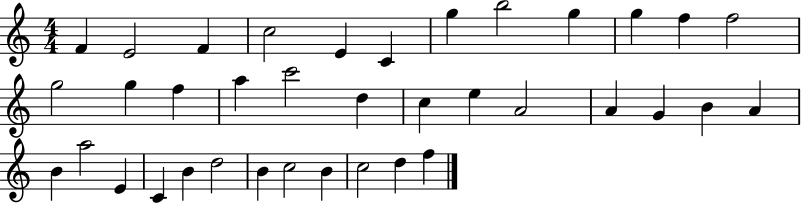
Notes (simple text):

F4/q E4/h F4/q C5/h E4/q C4/q G5/q B5/h G5/q G5/q F5/q F5/h G5/h G5/q F5/q A5/q C6/h D5/q C5/q E5/q A4/h A4/q G4/q B4/q A4/q B4/q A5/h E4/q C4/q B4/q D5/h B4/q C5/h B4/q C5/h D5/q F5/q